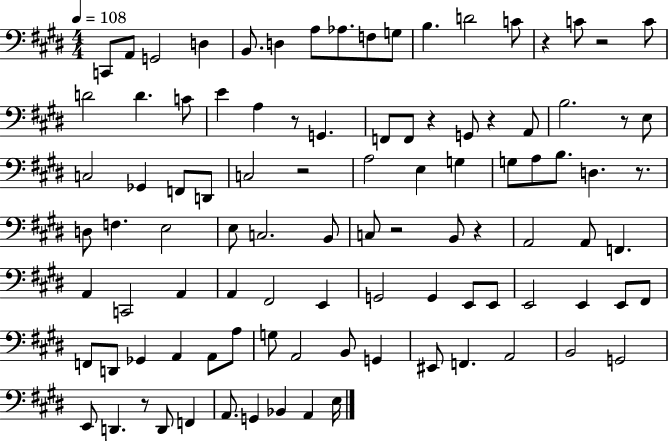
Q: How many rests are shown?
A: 11